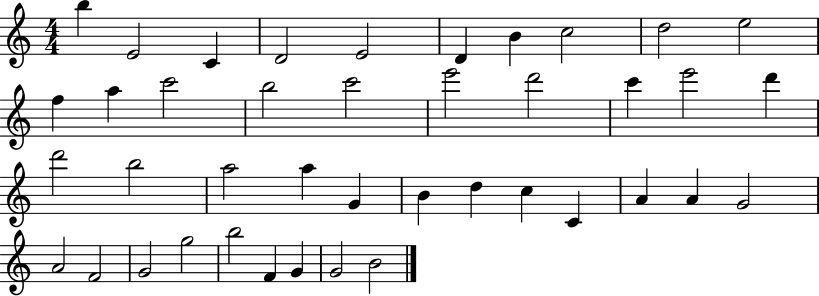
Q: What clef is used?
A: treble